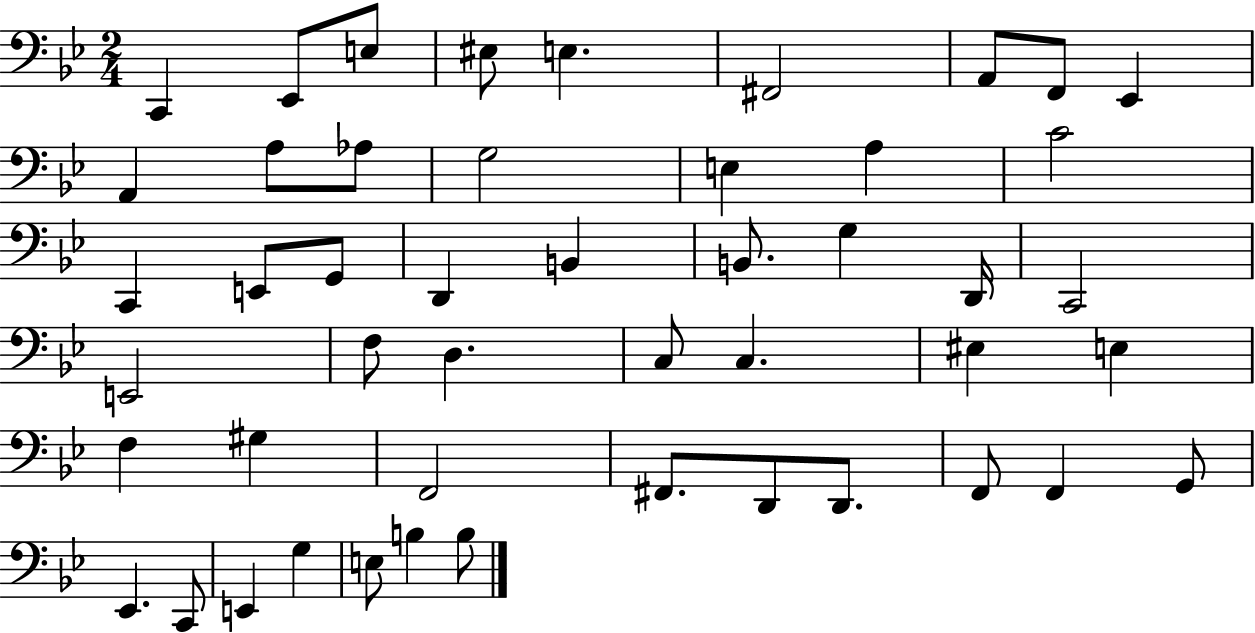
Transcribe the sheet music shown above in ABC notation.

X:1
T:
M:2/4
L:1/8
K:Bb clef=bass
C,,2 E,, =E, | ^E, =E,3 | ^F,,4 | A,, F,, E,,2 |
A,,2 A, _A, | G,4 | =E,2 A,2 | C4 |
C,,2 =E,, G,, | D,,2 =B,,2 | =B,,3/2 G,2 D,,/2 | C,,4 |
=E,,4 | F, D,3 | C, C,3 | ^E,2 =E,2 |
F,2 ^G,2 | F,,4 | ^F,,3/2 D,, D,,3/2 | F,, F,,2 G,, |
E,,3 C,, | =E,,2 G,2 | =E, =B,2 =B, |]